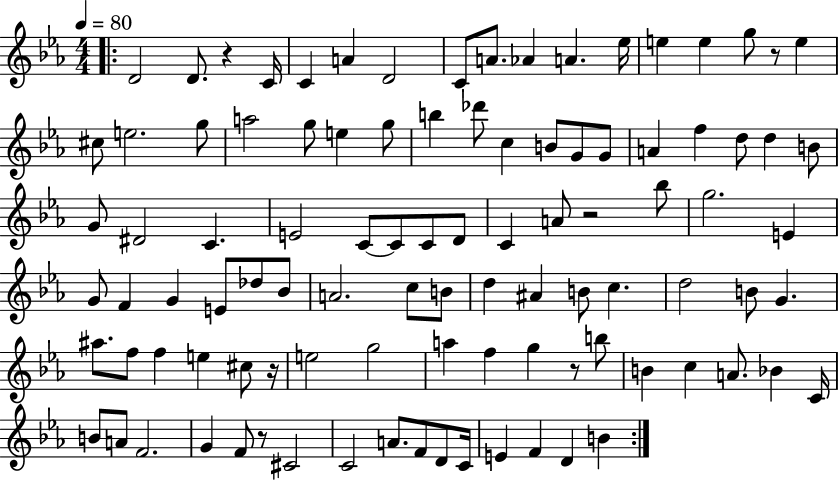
D4/h D4/e. R/q C4/s C4/q A4/q D4/h C4/e A4/e. Ab4/q A4/q. Eb5/s E5/q E5/q G5/e R/e E5/q C#5/e E5/h. G5/e A5/h G5/e E5/q G5/e B5/q Db6/e C5/q B4/e G4/e G4/e A4/q F5/q D5/e D5/q B4/e G4/e D#4/h C4/q. E4/h C4/e C4/e C4/e D4/e C4/q A4/e R/h Bb5/e G5/h. E4/q G4/e F4/q G4/q E4/e Db5/e Bb4/e A4/h. C5/e B4/e D5/q A#4/q B4/e C5/q. D5/h B4/e G4/q. A#5/e. F5/e F5/q E5/q C#5/e R/s E5/h G5/h A5/q F5/q G5/q R/e B5/e B4/q C5/q A4/e. Bb4/q C4/s B4/e A4/e F4/h. G4/q F4/e R/e C#4/h C4/h A4/e. F4/e D4/e C4/s E4/q F4/q D4/q B4/q